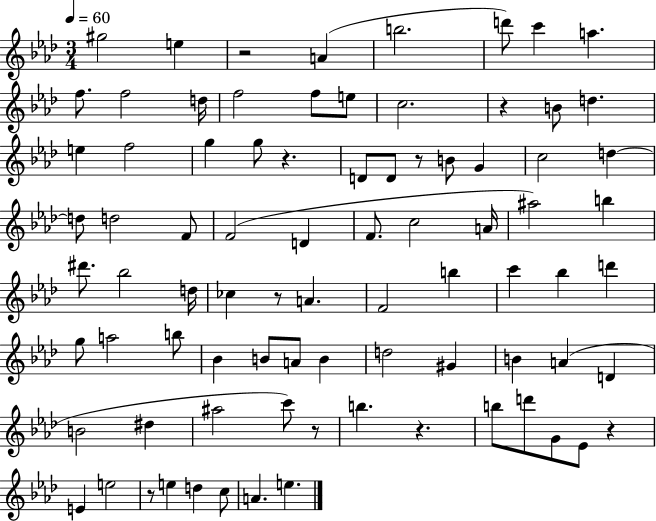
{
  \clef treble
  \numericTimeSignature
  \time 3/4
  \key aes \major
  \tempo 4 = 60
  gis''2 e''4 | r2 a'4( | b''2. | d'''8) c'''4 a''4. | \break f''8. f''2 d''16 | f''2 f''8 e''8 | c''2. | r4 b'8 d''4. | \break e''4 f''2 | g''4 g''8 r4. | d'8 d'8 r8 b'8 g'4 | c''2 d''4~ | \break d''8 d''2 f'8 | f'2( d'4 | f'8. c''2 a'16 | ais''2) b''4 | \break dis'''8. bes''2 d''16 | ces''4 r8 a'4. | f'2 b''4 | c'''4 bes''4 d'''4 | \break g''8 a''2 b''8 | bes'4 b'8 a'8 b'4 | d''2 gis'4 | b'4 a'4( d'4 | \break b'2 dis''4 | ais''2 c'''8) r8 | b''4. r4. | b''8 d'''8 g'8 ees'8 r4 | \break e'4 e''2 | r8 e''4 d''4 c''8 | a'4. e''4. | \bar "|."
}